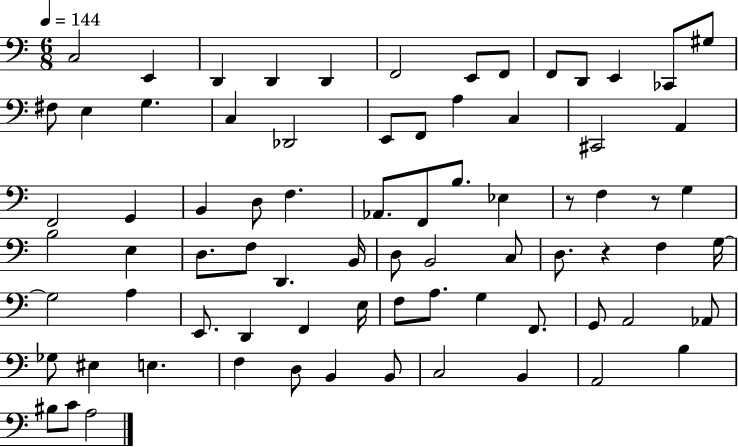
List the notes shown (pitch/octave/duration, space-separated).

C3/h E2/q D2/q D2/q D2/q F2/h E2/e F2/e F2/e D2/e E2/q Cb2/e G#3/e F#3/e E3/q G3/q. C3/q Db2/h E2/e F2/e A3/q C3/q C#2/h A2/q F2/h G2/q B2/q D3/e F3/q. Ab2/e. F2/e B3/e. Eb3/q R/e F3/q R/e G3/q B3/h E3/q D3/e. F3/e D2/q. B2/s D3/e B2/h C3/e D3/e. R/q F3/q G3/s G3/h A3/q E2/e. D2/q F2/q E3/s F3/e A3/e. G3/q F2/e. G2/e A2/h Ab2/e Gb3/e E#3/q E3/q. F3/q D3/e B2/q B2/e C3/h B2/q A2/h B3/q B#3/e C4/e A3/h